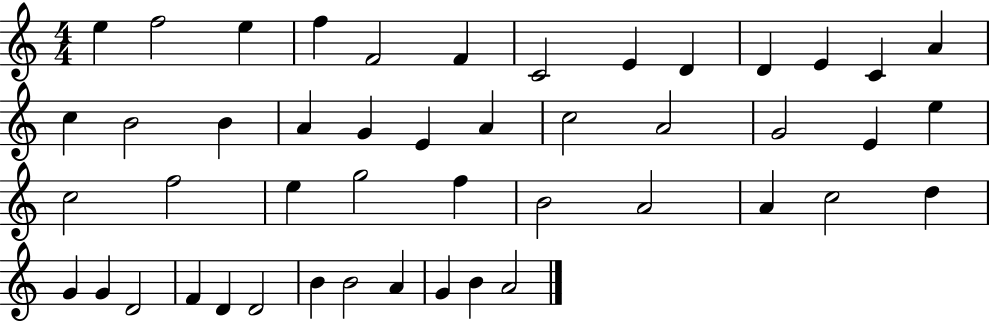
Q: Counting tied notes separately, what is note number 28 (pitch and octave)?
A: E5